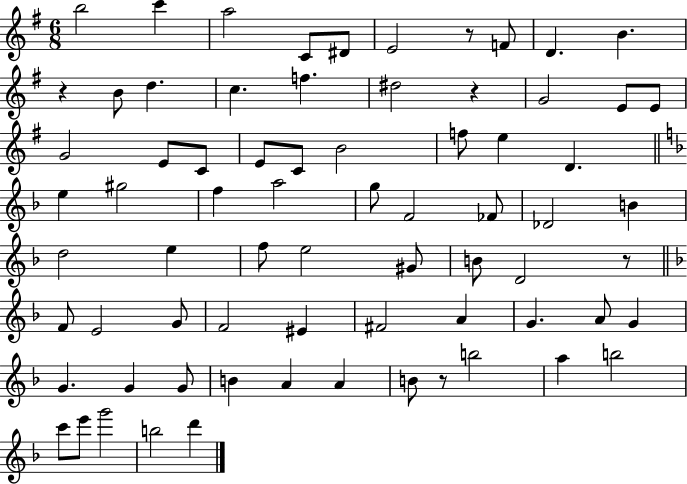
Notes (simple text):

B5/h C6/q A5/h C4/e D#4/e E4/h R/e F4/e D4/q. B4/q. R/q B4/e D5/q. C5/q. F5/q. D#5/h R/q G4/h E4/e E4/e G4/h E4/e C4/e E4/e C4/e B4/h F5/e E5/q D4/q. E5/q G#5/h F5/q A5/h G5/e F4/h Fb4/e Db4/h B4/q D5/h E5/q F5/e E5/h G#4/e B4/e D4/h R/e F4/e E4/h G4/e F4/h E#4/q F#4/h A4/q G4/q. A4/e G4/q G4/q. G4/q G4/e B4/q A4/q A4/q B4/e R/e B5/h A5/q B5/h C6/e E6/e G6/h B5/h D6/q